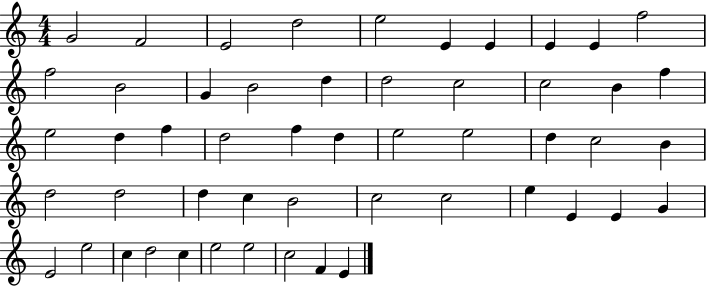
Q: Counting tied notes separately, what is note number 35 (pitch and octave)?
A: C5